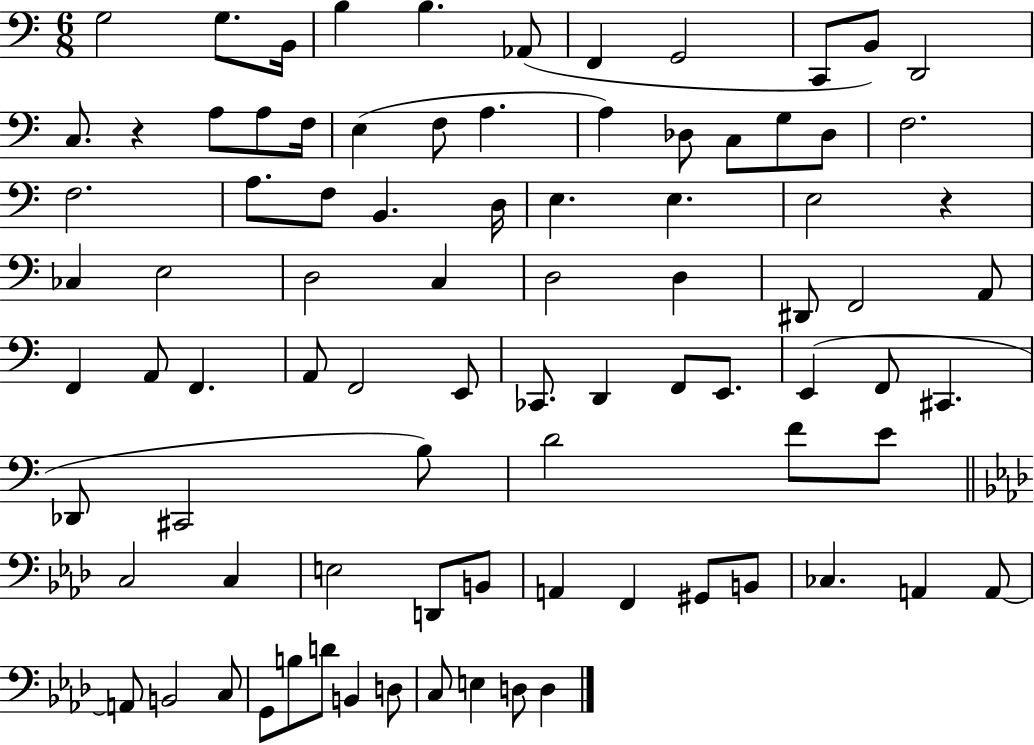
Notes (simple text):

G3/h G3/e. B2/s B3/q B3/q. Ab2/e F2/q G2/h C2/e B2/e D2/h C3/e. R/q A3/e A3/e F3/s E3/q F3/e A3/q. A3/q Db3/e C3/e G3/e Db3/e F3/h. F3/h. A3/e. F3/e B2/q. D3/s E3/q. E3/q. E3/h R/q Cb3/q E3/h D3/h C3/q D3/h D3/q D#2/e F2/h A2/e F2/q A2/e F2/q. A2/e F2/h E2/e Cb2/e. D2/q F2/e E2/e. E2/q F2/e C#2/q. Db2/e C#2/h B3/e D4/h F4/e E4/e C3/h C3/q E3/h D2/e B2/e A2/q F2/q G#2/e B2/e Cb3/q. A2/q A2/e A2/e B2/h C3/e G2/e B3/e D4/e B2/q D3/e C3/e E3/q D3/e D3/q